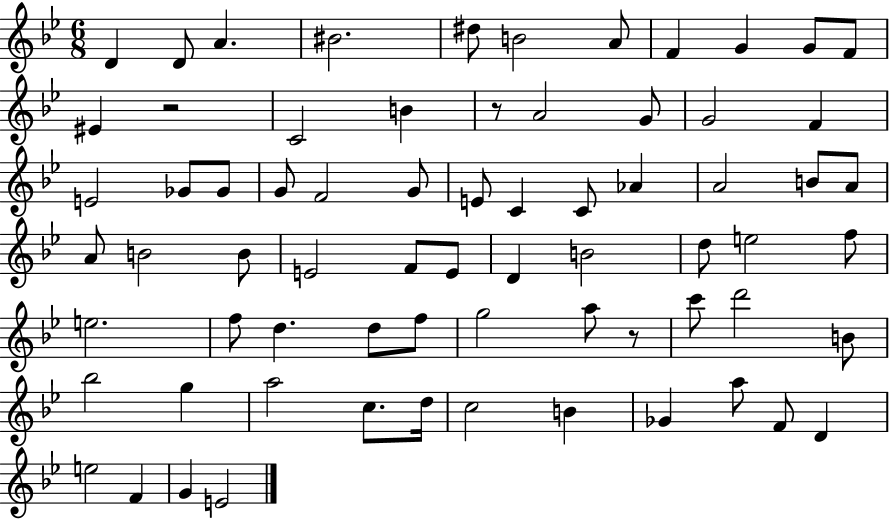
D4/q D4/e A4/q. B#4/h. D#5/e B4/h A4/e F4/q G4/q G4/e F4/e E#4/q R/h C4/h B4/q R/e A4/h G4/e G4/h F4/q E4/h Gb4/e Gb4/e G4/e F4/h G4/e E4/e C4/q C4/e Ab4/q A4/h B4/e A4/e A4/e B4/h B4/e E4/h F4/e E4/e D4/q B4/h D5/e E5/h F5/e E5/h. F5/e D5/q. D5/e F5/e G5/h A5/e R/e C6/e D6/h B4/e Bb5/h G5/q A5/h C5/e. D5/s C5/h B4/q Gb4/q A5/e F4/e D4/q E5/h F4/q G4/q E4/h